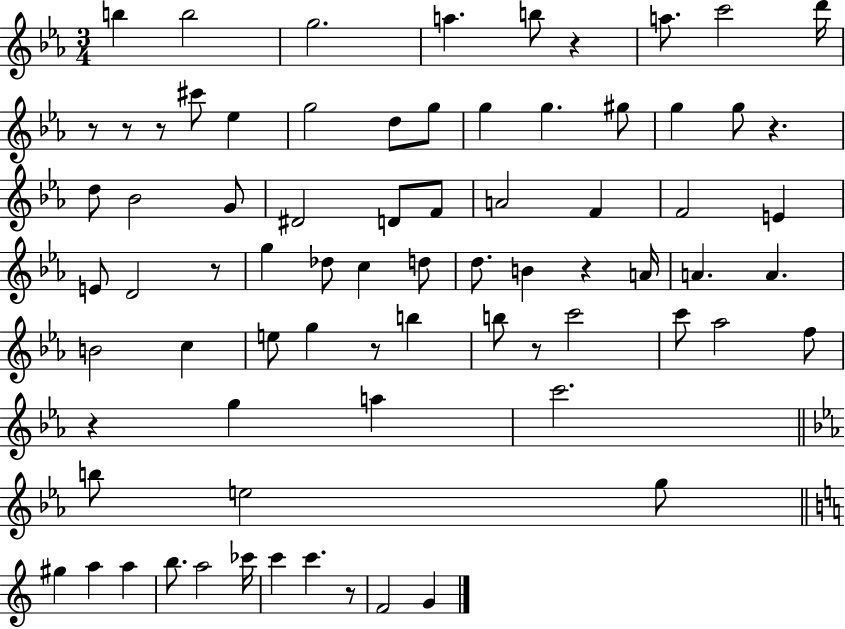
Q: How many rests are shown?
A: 11